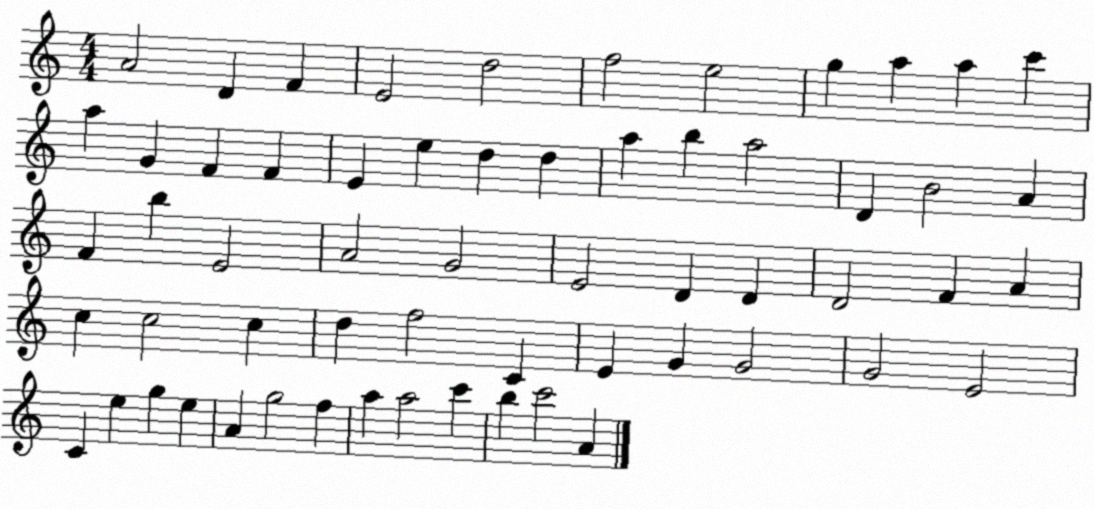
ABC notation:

X:1
T:
M:4/4
L:1/8
K:C
A4 D2 F2 | E4 d4 | f4 e4 | g2 a2 a2 c'2 |
a2 G2 F2 F2 | E2 e2 d2 d2 | a2 b2 a4 | D2 B4 A2 |
F2 b2 E4 | A4 G4 | E4 D2 D2 | D4 F2 A2 |
c2 c4 c2 | d2 f4 C2 | E2 G2 G4 | G4 E4 |
C2 e2 g2 e2 | A2 g4 f2 | a2 a4 c'2 | b2 c'4 A2 |]